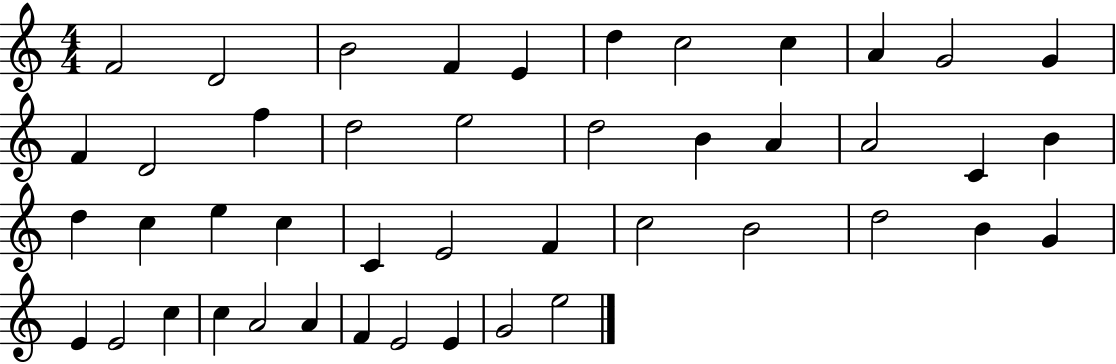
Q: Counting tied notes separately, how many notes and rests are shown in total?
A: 45